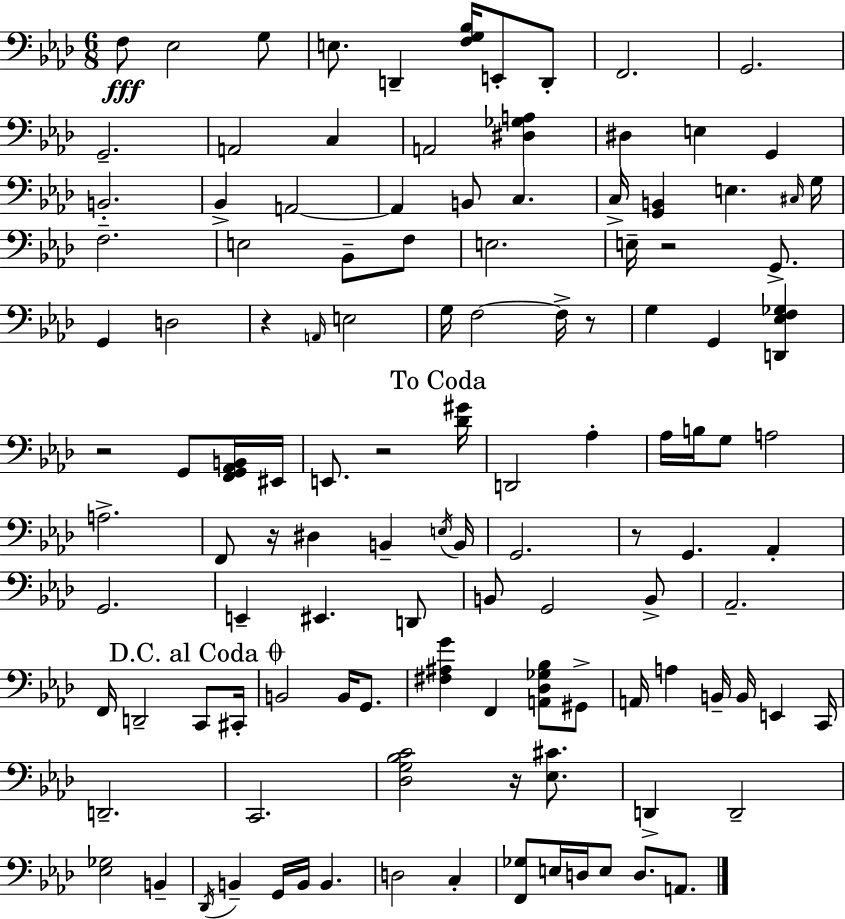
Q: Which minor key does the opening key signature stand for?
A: F minor